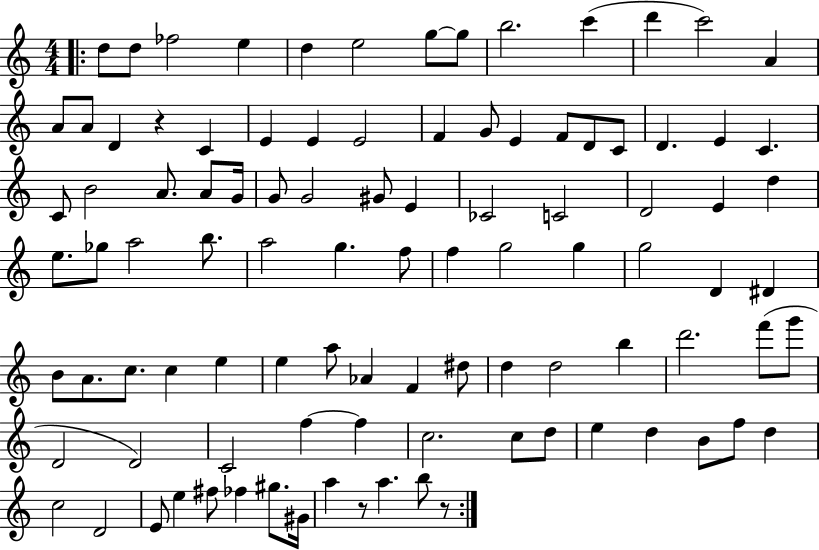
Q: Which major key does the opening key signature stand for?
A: C major